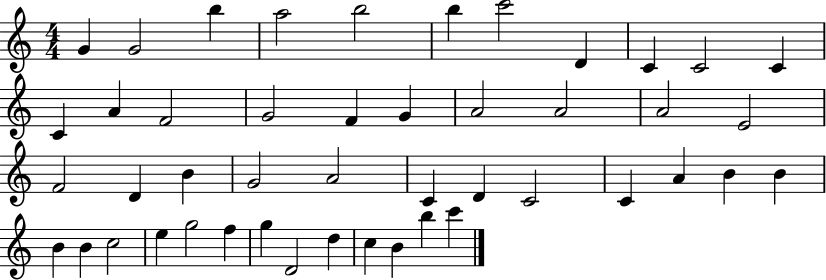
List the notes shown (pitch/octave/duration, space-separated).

G4/q G4/h B5/q A5/h B5/h B5/q C6/h D4/q C4/q C4/h C4/q C4/q A4/q F4/h G4/h F4/q G4/q A4/h A4/h A4/h E4/h F4/h D4/q B4/q G4/h A4/h C4/q D4/q C4/h C4/q A4/q B4/q B4/q B4/q B4/q C5/h E5/q G5/h F5/q G5/q D4/h D5/q C5/q B4/q B5/q C6/q